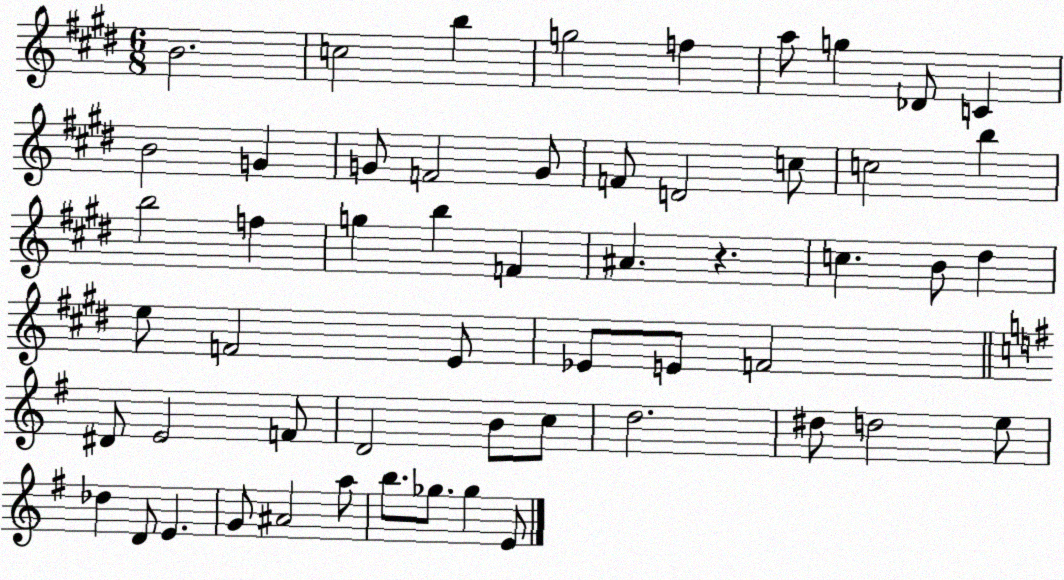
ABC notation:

X:1
T:
M:6/8
L:1/8
K:E
B6 | =c4 b2 | =g4 =f2 | a =g2 _D =C2 |
B4 =G2 | =G =F4 =G | =F =D4 =c | =c4 b2 |
b4 =f2 | =g2 b2 =F2 | ^A3 z3 | =c3 B d2 |
e =F4 E | _E =E =F4 ||
K:G
^D E4 =F | D4 B c | d6 | ^d =d4 e |
_d2 =D E3 | G ^A4 =a | b3/2 _g3/2 _g2 E |]